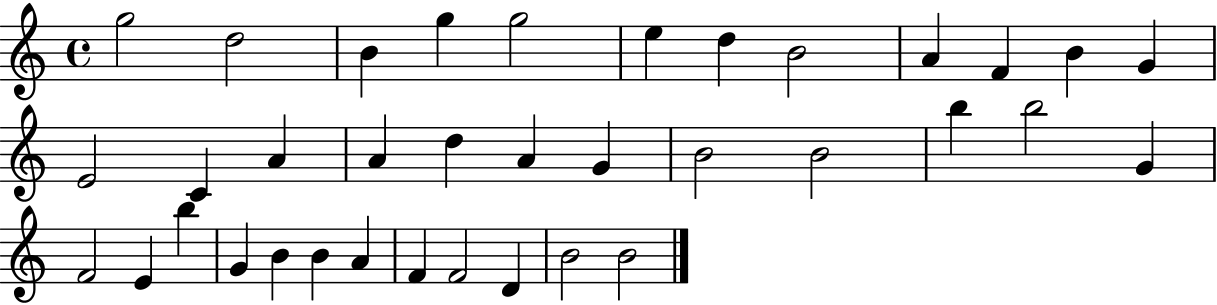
G5/h D5/h B4/q G5/q G5/h E5/q D5/q B4/h A4/q F4/q B4/q G4/q E4/h C4/q A4/q A4/q D5/q A4/q G4/q B4/h B4/h B5/q B5/h G4/q F4/h E4/q B5/q G4/q B4/q B4/q A4/q F4/q F4/h D4/q B4/h B4/h